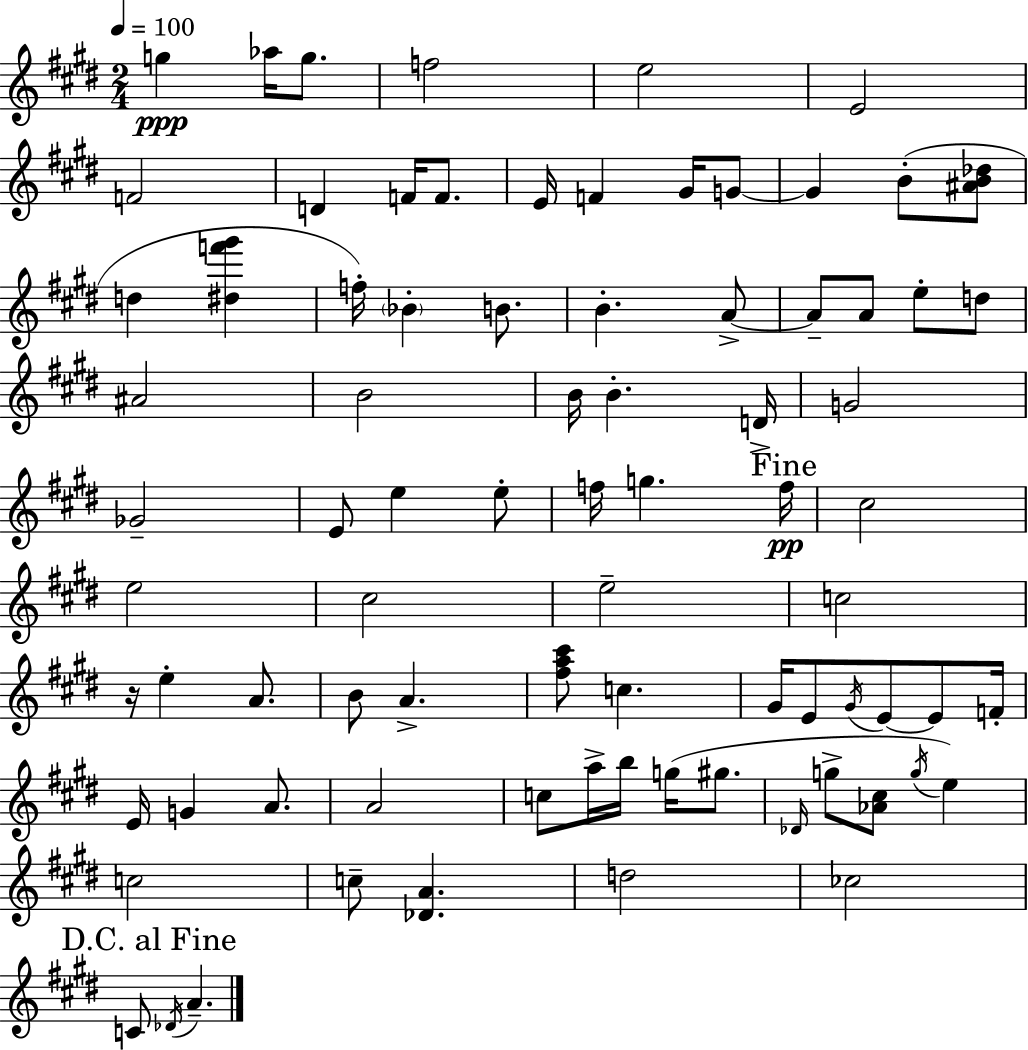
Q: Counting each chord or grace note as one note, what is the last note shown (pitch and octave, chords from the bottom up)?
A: A4